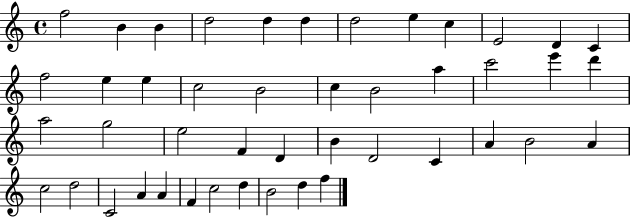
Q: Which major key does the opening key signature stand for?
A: C major